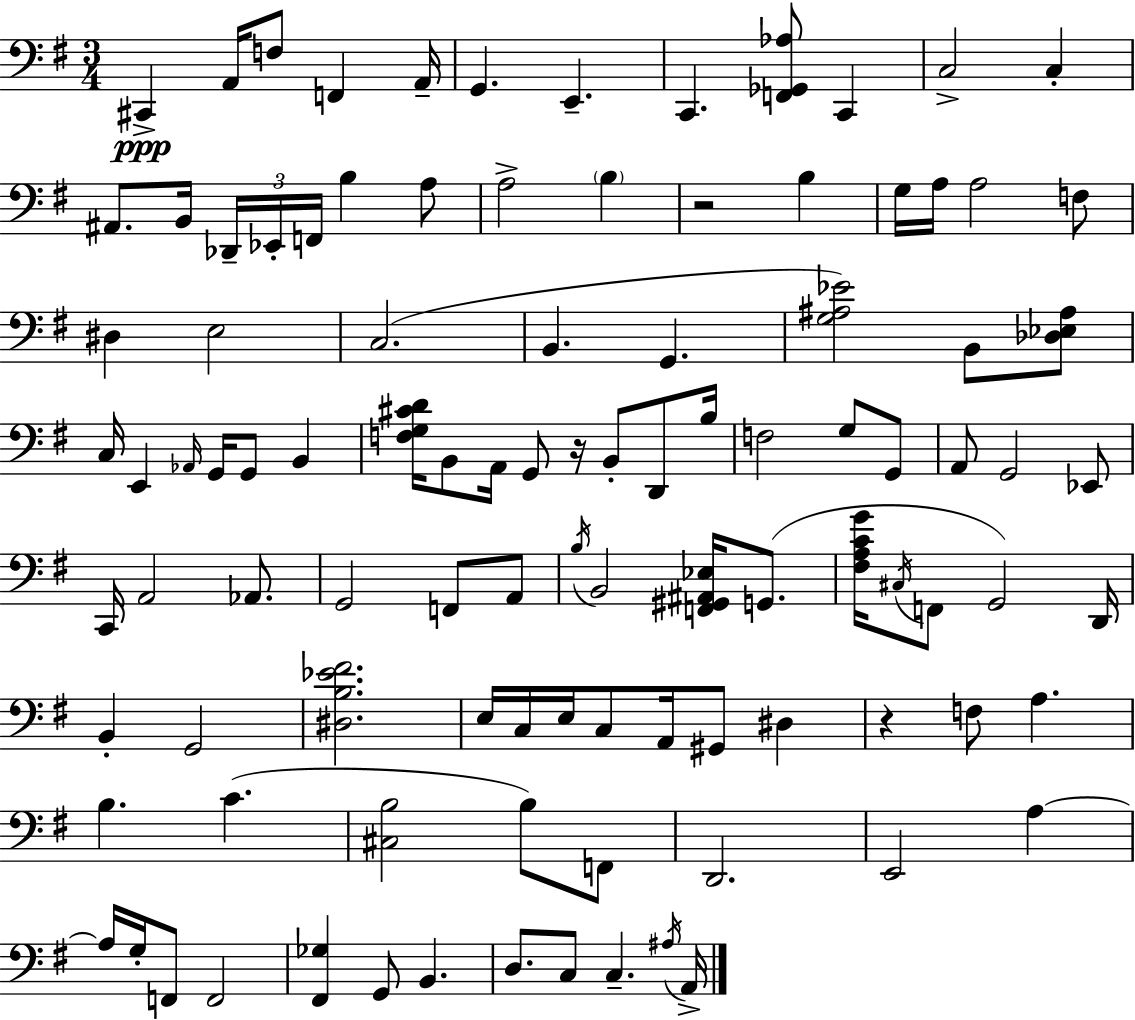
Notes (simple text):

C#2/q A2/s F3/e F2/q A2/s G2/q. E2/q. C2/q. [F2,Gb2,Ab3]/e C2/q C3/h C3/q A#2/e. B2/s 3(Db2/s Eb2/s F2/s) B3/q A3/e A3/h B3/q R/h B3/q G3/s A3/s A3/h F3/e D#3/q E3/h C3/h. B2/q. G2/q. [G3,A#3,Eb4]/h B2/e [Db3,Eb3,A#3]/e C3/s E2/q {Ab2/s} G2/s G2/e B2/q [F3,G3,C#4,D4]/s B2/e A2/s G2/e R/s B2/e D2/e B3/s F3/h G3/e G2/e A2/e G2/h Eb2/e C2/s A2/h Ab2/e. G2/h F2/e A2/e {B3/s} B2/h [F2,G#2,A#2,Eb3]/s G2/e. [F#3,A3,C4,G4]/s {C#3/s} F2/e G2/h D2/s B2/q G2/h [D#3,B3,Eb4,F#4]/h. E3/s C3/s E3/s C3/e A2/s G#2/e D#3/q R/q F3/e A3/q. B3/q. C4/q. [C#3,B3]/h B3/e F2/e D2/h. E2/h A3/q A3/s G3/s F2/e F2/h [F#2,Gb3]/q G2/e B2/q. D3/e. C3/e C3/q. {A#3/s} A2/s